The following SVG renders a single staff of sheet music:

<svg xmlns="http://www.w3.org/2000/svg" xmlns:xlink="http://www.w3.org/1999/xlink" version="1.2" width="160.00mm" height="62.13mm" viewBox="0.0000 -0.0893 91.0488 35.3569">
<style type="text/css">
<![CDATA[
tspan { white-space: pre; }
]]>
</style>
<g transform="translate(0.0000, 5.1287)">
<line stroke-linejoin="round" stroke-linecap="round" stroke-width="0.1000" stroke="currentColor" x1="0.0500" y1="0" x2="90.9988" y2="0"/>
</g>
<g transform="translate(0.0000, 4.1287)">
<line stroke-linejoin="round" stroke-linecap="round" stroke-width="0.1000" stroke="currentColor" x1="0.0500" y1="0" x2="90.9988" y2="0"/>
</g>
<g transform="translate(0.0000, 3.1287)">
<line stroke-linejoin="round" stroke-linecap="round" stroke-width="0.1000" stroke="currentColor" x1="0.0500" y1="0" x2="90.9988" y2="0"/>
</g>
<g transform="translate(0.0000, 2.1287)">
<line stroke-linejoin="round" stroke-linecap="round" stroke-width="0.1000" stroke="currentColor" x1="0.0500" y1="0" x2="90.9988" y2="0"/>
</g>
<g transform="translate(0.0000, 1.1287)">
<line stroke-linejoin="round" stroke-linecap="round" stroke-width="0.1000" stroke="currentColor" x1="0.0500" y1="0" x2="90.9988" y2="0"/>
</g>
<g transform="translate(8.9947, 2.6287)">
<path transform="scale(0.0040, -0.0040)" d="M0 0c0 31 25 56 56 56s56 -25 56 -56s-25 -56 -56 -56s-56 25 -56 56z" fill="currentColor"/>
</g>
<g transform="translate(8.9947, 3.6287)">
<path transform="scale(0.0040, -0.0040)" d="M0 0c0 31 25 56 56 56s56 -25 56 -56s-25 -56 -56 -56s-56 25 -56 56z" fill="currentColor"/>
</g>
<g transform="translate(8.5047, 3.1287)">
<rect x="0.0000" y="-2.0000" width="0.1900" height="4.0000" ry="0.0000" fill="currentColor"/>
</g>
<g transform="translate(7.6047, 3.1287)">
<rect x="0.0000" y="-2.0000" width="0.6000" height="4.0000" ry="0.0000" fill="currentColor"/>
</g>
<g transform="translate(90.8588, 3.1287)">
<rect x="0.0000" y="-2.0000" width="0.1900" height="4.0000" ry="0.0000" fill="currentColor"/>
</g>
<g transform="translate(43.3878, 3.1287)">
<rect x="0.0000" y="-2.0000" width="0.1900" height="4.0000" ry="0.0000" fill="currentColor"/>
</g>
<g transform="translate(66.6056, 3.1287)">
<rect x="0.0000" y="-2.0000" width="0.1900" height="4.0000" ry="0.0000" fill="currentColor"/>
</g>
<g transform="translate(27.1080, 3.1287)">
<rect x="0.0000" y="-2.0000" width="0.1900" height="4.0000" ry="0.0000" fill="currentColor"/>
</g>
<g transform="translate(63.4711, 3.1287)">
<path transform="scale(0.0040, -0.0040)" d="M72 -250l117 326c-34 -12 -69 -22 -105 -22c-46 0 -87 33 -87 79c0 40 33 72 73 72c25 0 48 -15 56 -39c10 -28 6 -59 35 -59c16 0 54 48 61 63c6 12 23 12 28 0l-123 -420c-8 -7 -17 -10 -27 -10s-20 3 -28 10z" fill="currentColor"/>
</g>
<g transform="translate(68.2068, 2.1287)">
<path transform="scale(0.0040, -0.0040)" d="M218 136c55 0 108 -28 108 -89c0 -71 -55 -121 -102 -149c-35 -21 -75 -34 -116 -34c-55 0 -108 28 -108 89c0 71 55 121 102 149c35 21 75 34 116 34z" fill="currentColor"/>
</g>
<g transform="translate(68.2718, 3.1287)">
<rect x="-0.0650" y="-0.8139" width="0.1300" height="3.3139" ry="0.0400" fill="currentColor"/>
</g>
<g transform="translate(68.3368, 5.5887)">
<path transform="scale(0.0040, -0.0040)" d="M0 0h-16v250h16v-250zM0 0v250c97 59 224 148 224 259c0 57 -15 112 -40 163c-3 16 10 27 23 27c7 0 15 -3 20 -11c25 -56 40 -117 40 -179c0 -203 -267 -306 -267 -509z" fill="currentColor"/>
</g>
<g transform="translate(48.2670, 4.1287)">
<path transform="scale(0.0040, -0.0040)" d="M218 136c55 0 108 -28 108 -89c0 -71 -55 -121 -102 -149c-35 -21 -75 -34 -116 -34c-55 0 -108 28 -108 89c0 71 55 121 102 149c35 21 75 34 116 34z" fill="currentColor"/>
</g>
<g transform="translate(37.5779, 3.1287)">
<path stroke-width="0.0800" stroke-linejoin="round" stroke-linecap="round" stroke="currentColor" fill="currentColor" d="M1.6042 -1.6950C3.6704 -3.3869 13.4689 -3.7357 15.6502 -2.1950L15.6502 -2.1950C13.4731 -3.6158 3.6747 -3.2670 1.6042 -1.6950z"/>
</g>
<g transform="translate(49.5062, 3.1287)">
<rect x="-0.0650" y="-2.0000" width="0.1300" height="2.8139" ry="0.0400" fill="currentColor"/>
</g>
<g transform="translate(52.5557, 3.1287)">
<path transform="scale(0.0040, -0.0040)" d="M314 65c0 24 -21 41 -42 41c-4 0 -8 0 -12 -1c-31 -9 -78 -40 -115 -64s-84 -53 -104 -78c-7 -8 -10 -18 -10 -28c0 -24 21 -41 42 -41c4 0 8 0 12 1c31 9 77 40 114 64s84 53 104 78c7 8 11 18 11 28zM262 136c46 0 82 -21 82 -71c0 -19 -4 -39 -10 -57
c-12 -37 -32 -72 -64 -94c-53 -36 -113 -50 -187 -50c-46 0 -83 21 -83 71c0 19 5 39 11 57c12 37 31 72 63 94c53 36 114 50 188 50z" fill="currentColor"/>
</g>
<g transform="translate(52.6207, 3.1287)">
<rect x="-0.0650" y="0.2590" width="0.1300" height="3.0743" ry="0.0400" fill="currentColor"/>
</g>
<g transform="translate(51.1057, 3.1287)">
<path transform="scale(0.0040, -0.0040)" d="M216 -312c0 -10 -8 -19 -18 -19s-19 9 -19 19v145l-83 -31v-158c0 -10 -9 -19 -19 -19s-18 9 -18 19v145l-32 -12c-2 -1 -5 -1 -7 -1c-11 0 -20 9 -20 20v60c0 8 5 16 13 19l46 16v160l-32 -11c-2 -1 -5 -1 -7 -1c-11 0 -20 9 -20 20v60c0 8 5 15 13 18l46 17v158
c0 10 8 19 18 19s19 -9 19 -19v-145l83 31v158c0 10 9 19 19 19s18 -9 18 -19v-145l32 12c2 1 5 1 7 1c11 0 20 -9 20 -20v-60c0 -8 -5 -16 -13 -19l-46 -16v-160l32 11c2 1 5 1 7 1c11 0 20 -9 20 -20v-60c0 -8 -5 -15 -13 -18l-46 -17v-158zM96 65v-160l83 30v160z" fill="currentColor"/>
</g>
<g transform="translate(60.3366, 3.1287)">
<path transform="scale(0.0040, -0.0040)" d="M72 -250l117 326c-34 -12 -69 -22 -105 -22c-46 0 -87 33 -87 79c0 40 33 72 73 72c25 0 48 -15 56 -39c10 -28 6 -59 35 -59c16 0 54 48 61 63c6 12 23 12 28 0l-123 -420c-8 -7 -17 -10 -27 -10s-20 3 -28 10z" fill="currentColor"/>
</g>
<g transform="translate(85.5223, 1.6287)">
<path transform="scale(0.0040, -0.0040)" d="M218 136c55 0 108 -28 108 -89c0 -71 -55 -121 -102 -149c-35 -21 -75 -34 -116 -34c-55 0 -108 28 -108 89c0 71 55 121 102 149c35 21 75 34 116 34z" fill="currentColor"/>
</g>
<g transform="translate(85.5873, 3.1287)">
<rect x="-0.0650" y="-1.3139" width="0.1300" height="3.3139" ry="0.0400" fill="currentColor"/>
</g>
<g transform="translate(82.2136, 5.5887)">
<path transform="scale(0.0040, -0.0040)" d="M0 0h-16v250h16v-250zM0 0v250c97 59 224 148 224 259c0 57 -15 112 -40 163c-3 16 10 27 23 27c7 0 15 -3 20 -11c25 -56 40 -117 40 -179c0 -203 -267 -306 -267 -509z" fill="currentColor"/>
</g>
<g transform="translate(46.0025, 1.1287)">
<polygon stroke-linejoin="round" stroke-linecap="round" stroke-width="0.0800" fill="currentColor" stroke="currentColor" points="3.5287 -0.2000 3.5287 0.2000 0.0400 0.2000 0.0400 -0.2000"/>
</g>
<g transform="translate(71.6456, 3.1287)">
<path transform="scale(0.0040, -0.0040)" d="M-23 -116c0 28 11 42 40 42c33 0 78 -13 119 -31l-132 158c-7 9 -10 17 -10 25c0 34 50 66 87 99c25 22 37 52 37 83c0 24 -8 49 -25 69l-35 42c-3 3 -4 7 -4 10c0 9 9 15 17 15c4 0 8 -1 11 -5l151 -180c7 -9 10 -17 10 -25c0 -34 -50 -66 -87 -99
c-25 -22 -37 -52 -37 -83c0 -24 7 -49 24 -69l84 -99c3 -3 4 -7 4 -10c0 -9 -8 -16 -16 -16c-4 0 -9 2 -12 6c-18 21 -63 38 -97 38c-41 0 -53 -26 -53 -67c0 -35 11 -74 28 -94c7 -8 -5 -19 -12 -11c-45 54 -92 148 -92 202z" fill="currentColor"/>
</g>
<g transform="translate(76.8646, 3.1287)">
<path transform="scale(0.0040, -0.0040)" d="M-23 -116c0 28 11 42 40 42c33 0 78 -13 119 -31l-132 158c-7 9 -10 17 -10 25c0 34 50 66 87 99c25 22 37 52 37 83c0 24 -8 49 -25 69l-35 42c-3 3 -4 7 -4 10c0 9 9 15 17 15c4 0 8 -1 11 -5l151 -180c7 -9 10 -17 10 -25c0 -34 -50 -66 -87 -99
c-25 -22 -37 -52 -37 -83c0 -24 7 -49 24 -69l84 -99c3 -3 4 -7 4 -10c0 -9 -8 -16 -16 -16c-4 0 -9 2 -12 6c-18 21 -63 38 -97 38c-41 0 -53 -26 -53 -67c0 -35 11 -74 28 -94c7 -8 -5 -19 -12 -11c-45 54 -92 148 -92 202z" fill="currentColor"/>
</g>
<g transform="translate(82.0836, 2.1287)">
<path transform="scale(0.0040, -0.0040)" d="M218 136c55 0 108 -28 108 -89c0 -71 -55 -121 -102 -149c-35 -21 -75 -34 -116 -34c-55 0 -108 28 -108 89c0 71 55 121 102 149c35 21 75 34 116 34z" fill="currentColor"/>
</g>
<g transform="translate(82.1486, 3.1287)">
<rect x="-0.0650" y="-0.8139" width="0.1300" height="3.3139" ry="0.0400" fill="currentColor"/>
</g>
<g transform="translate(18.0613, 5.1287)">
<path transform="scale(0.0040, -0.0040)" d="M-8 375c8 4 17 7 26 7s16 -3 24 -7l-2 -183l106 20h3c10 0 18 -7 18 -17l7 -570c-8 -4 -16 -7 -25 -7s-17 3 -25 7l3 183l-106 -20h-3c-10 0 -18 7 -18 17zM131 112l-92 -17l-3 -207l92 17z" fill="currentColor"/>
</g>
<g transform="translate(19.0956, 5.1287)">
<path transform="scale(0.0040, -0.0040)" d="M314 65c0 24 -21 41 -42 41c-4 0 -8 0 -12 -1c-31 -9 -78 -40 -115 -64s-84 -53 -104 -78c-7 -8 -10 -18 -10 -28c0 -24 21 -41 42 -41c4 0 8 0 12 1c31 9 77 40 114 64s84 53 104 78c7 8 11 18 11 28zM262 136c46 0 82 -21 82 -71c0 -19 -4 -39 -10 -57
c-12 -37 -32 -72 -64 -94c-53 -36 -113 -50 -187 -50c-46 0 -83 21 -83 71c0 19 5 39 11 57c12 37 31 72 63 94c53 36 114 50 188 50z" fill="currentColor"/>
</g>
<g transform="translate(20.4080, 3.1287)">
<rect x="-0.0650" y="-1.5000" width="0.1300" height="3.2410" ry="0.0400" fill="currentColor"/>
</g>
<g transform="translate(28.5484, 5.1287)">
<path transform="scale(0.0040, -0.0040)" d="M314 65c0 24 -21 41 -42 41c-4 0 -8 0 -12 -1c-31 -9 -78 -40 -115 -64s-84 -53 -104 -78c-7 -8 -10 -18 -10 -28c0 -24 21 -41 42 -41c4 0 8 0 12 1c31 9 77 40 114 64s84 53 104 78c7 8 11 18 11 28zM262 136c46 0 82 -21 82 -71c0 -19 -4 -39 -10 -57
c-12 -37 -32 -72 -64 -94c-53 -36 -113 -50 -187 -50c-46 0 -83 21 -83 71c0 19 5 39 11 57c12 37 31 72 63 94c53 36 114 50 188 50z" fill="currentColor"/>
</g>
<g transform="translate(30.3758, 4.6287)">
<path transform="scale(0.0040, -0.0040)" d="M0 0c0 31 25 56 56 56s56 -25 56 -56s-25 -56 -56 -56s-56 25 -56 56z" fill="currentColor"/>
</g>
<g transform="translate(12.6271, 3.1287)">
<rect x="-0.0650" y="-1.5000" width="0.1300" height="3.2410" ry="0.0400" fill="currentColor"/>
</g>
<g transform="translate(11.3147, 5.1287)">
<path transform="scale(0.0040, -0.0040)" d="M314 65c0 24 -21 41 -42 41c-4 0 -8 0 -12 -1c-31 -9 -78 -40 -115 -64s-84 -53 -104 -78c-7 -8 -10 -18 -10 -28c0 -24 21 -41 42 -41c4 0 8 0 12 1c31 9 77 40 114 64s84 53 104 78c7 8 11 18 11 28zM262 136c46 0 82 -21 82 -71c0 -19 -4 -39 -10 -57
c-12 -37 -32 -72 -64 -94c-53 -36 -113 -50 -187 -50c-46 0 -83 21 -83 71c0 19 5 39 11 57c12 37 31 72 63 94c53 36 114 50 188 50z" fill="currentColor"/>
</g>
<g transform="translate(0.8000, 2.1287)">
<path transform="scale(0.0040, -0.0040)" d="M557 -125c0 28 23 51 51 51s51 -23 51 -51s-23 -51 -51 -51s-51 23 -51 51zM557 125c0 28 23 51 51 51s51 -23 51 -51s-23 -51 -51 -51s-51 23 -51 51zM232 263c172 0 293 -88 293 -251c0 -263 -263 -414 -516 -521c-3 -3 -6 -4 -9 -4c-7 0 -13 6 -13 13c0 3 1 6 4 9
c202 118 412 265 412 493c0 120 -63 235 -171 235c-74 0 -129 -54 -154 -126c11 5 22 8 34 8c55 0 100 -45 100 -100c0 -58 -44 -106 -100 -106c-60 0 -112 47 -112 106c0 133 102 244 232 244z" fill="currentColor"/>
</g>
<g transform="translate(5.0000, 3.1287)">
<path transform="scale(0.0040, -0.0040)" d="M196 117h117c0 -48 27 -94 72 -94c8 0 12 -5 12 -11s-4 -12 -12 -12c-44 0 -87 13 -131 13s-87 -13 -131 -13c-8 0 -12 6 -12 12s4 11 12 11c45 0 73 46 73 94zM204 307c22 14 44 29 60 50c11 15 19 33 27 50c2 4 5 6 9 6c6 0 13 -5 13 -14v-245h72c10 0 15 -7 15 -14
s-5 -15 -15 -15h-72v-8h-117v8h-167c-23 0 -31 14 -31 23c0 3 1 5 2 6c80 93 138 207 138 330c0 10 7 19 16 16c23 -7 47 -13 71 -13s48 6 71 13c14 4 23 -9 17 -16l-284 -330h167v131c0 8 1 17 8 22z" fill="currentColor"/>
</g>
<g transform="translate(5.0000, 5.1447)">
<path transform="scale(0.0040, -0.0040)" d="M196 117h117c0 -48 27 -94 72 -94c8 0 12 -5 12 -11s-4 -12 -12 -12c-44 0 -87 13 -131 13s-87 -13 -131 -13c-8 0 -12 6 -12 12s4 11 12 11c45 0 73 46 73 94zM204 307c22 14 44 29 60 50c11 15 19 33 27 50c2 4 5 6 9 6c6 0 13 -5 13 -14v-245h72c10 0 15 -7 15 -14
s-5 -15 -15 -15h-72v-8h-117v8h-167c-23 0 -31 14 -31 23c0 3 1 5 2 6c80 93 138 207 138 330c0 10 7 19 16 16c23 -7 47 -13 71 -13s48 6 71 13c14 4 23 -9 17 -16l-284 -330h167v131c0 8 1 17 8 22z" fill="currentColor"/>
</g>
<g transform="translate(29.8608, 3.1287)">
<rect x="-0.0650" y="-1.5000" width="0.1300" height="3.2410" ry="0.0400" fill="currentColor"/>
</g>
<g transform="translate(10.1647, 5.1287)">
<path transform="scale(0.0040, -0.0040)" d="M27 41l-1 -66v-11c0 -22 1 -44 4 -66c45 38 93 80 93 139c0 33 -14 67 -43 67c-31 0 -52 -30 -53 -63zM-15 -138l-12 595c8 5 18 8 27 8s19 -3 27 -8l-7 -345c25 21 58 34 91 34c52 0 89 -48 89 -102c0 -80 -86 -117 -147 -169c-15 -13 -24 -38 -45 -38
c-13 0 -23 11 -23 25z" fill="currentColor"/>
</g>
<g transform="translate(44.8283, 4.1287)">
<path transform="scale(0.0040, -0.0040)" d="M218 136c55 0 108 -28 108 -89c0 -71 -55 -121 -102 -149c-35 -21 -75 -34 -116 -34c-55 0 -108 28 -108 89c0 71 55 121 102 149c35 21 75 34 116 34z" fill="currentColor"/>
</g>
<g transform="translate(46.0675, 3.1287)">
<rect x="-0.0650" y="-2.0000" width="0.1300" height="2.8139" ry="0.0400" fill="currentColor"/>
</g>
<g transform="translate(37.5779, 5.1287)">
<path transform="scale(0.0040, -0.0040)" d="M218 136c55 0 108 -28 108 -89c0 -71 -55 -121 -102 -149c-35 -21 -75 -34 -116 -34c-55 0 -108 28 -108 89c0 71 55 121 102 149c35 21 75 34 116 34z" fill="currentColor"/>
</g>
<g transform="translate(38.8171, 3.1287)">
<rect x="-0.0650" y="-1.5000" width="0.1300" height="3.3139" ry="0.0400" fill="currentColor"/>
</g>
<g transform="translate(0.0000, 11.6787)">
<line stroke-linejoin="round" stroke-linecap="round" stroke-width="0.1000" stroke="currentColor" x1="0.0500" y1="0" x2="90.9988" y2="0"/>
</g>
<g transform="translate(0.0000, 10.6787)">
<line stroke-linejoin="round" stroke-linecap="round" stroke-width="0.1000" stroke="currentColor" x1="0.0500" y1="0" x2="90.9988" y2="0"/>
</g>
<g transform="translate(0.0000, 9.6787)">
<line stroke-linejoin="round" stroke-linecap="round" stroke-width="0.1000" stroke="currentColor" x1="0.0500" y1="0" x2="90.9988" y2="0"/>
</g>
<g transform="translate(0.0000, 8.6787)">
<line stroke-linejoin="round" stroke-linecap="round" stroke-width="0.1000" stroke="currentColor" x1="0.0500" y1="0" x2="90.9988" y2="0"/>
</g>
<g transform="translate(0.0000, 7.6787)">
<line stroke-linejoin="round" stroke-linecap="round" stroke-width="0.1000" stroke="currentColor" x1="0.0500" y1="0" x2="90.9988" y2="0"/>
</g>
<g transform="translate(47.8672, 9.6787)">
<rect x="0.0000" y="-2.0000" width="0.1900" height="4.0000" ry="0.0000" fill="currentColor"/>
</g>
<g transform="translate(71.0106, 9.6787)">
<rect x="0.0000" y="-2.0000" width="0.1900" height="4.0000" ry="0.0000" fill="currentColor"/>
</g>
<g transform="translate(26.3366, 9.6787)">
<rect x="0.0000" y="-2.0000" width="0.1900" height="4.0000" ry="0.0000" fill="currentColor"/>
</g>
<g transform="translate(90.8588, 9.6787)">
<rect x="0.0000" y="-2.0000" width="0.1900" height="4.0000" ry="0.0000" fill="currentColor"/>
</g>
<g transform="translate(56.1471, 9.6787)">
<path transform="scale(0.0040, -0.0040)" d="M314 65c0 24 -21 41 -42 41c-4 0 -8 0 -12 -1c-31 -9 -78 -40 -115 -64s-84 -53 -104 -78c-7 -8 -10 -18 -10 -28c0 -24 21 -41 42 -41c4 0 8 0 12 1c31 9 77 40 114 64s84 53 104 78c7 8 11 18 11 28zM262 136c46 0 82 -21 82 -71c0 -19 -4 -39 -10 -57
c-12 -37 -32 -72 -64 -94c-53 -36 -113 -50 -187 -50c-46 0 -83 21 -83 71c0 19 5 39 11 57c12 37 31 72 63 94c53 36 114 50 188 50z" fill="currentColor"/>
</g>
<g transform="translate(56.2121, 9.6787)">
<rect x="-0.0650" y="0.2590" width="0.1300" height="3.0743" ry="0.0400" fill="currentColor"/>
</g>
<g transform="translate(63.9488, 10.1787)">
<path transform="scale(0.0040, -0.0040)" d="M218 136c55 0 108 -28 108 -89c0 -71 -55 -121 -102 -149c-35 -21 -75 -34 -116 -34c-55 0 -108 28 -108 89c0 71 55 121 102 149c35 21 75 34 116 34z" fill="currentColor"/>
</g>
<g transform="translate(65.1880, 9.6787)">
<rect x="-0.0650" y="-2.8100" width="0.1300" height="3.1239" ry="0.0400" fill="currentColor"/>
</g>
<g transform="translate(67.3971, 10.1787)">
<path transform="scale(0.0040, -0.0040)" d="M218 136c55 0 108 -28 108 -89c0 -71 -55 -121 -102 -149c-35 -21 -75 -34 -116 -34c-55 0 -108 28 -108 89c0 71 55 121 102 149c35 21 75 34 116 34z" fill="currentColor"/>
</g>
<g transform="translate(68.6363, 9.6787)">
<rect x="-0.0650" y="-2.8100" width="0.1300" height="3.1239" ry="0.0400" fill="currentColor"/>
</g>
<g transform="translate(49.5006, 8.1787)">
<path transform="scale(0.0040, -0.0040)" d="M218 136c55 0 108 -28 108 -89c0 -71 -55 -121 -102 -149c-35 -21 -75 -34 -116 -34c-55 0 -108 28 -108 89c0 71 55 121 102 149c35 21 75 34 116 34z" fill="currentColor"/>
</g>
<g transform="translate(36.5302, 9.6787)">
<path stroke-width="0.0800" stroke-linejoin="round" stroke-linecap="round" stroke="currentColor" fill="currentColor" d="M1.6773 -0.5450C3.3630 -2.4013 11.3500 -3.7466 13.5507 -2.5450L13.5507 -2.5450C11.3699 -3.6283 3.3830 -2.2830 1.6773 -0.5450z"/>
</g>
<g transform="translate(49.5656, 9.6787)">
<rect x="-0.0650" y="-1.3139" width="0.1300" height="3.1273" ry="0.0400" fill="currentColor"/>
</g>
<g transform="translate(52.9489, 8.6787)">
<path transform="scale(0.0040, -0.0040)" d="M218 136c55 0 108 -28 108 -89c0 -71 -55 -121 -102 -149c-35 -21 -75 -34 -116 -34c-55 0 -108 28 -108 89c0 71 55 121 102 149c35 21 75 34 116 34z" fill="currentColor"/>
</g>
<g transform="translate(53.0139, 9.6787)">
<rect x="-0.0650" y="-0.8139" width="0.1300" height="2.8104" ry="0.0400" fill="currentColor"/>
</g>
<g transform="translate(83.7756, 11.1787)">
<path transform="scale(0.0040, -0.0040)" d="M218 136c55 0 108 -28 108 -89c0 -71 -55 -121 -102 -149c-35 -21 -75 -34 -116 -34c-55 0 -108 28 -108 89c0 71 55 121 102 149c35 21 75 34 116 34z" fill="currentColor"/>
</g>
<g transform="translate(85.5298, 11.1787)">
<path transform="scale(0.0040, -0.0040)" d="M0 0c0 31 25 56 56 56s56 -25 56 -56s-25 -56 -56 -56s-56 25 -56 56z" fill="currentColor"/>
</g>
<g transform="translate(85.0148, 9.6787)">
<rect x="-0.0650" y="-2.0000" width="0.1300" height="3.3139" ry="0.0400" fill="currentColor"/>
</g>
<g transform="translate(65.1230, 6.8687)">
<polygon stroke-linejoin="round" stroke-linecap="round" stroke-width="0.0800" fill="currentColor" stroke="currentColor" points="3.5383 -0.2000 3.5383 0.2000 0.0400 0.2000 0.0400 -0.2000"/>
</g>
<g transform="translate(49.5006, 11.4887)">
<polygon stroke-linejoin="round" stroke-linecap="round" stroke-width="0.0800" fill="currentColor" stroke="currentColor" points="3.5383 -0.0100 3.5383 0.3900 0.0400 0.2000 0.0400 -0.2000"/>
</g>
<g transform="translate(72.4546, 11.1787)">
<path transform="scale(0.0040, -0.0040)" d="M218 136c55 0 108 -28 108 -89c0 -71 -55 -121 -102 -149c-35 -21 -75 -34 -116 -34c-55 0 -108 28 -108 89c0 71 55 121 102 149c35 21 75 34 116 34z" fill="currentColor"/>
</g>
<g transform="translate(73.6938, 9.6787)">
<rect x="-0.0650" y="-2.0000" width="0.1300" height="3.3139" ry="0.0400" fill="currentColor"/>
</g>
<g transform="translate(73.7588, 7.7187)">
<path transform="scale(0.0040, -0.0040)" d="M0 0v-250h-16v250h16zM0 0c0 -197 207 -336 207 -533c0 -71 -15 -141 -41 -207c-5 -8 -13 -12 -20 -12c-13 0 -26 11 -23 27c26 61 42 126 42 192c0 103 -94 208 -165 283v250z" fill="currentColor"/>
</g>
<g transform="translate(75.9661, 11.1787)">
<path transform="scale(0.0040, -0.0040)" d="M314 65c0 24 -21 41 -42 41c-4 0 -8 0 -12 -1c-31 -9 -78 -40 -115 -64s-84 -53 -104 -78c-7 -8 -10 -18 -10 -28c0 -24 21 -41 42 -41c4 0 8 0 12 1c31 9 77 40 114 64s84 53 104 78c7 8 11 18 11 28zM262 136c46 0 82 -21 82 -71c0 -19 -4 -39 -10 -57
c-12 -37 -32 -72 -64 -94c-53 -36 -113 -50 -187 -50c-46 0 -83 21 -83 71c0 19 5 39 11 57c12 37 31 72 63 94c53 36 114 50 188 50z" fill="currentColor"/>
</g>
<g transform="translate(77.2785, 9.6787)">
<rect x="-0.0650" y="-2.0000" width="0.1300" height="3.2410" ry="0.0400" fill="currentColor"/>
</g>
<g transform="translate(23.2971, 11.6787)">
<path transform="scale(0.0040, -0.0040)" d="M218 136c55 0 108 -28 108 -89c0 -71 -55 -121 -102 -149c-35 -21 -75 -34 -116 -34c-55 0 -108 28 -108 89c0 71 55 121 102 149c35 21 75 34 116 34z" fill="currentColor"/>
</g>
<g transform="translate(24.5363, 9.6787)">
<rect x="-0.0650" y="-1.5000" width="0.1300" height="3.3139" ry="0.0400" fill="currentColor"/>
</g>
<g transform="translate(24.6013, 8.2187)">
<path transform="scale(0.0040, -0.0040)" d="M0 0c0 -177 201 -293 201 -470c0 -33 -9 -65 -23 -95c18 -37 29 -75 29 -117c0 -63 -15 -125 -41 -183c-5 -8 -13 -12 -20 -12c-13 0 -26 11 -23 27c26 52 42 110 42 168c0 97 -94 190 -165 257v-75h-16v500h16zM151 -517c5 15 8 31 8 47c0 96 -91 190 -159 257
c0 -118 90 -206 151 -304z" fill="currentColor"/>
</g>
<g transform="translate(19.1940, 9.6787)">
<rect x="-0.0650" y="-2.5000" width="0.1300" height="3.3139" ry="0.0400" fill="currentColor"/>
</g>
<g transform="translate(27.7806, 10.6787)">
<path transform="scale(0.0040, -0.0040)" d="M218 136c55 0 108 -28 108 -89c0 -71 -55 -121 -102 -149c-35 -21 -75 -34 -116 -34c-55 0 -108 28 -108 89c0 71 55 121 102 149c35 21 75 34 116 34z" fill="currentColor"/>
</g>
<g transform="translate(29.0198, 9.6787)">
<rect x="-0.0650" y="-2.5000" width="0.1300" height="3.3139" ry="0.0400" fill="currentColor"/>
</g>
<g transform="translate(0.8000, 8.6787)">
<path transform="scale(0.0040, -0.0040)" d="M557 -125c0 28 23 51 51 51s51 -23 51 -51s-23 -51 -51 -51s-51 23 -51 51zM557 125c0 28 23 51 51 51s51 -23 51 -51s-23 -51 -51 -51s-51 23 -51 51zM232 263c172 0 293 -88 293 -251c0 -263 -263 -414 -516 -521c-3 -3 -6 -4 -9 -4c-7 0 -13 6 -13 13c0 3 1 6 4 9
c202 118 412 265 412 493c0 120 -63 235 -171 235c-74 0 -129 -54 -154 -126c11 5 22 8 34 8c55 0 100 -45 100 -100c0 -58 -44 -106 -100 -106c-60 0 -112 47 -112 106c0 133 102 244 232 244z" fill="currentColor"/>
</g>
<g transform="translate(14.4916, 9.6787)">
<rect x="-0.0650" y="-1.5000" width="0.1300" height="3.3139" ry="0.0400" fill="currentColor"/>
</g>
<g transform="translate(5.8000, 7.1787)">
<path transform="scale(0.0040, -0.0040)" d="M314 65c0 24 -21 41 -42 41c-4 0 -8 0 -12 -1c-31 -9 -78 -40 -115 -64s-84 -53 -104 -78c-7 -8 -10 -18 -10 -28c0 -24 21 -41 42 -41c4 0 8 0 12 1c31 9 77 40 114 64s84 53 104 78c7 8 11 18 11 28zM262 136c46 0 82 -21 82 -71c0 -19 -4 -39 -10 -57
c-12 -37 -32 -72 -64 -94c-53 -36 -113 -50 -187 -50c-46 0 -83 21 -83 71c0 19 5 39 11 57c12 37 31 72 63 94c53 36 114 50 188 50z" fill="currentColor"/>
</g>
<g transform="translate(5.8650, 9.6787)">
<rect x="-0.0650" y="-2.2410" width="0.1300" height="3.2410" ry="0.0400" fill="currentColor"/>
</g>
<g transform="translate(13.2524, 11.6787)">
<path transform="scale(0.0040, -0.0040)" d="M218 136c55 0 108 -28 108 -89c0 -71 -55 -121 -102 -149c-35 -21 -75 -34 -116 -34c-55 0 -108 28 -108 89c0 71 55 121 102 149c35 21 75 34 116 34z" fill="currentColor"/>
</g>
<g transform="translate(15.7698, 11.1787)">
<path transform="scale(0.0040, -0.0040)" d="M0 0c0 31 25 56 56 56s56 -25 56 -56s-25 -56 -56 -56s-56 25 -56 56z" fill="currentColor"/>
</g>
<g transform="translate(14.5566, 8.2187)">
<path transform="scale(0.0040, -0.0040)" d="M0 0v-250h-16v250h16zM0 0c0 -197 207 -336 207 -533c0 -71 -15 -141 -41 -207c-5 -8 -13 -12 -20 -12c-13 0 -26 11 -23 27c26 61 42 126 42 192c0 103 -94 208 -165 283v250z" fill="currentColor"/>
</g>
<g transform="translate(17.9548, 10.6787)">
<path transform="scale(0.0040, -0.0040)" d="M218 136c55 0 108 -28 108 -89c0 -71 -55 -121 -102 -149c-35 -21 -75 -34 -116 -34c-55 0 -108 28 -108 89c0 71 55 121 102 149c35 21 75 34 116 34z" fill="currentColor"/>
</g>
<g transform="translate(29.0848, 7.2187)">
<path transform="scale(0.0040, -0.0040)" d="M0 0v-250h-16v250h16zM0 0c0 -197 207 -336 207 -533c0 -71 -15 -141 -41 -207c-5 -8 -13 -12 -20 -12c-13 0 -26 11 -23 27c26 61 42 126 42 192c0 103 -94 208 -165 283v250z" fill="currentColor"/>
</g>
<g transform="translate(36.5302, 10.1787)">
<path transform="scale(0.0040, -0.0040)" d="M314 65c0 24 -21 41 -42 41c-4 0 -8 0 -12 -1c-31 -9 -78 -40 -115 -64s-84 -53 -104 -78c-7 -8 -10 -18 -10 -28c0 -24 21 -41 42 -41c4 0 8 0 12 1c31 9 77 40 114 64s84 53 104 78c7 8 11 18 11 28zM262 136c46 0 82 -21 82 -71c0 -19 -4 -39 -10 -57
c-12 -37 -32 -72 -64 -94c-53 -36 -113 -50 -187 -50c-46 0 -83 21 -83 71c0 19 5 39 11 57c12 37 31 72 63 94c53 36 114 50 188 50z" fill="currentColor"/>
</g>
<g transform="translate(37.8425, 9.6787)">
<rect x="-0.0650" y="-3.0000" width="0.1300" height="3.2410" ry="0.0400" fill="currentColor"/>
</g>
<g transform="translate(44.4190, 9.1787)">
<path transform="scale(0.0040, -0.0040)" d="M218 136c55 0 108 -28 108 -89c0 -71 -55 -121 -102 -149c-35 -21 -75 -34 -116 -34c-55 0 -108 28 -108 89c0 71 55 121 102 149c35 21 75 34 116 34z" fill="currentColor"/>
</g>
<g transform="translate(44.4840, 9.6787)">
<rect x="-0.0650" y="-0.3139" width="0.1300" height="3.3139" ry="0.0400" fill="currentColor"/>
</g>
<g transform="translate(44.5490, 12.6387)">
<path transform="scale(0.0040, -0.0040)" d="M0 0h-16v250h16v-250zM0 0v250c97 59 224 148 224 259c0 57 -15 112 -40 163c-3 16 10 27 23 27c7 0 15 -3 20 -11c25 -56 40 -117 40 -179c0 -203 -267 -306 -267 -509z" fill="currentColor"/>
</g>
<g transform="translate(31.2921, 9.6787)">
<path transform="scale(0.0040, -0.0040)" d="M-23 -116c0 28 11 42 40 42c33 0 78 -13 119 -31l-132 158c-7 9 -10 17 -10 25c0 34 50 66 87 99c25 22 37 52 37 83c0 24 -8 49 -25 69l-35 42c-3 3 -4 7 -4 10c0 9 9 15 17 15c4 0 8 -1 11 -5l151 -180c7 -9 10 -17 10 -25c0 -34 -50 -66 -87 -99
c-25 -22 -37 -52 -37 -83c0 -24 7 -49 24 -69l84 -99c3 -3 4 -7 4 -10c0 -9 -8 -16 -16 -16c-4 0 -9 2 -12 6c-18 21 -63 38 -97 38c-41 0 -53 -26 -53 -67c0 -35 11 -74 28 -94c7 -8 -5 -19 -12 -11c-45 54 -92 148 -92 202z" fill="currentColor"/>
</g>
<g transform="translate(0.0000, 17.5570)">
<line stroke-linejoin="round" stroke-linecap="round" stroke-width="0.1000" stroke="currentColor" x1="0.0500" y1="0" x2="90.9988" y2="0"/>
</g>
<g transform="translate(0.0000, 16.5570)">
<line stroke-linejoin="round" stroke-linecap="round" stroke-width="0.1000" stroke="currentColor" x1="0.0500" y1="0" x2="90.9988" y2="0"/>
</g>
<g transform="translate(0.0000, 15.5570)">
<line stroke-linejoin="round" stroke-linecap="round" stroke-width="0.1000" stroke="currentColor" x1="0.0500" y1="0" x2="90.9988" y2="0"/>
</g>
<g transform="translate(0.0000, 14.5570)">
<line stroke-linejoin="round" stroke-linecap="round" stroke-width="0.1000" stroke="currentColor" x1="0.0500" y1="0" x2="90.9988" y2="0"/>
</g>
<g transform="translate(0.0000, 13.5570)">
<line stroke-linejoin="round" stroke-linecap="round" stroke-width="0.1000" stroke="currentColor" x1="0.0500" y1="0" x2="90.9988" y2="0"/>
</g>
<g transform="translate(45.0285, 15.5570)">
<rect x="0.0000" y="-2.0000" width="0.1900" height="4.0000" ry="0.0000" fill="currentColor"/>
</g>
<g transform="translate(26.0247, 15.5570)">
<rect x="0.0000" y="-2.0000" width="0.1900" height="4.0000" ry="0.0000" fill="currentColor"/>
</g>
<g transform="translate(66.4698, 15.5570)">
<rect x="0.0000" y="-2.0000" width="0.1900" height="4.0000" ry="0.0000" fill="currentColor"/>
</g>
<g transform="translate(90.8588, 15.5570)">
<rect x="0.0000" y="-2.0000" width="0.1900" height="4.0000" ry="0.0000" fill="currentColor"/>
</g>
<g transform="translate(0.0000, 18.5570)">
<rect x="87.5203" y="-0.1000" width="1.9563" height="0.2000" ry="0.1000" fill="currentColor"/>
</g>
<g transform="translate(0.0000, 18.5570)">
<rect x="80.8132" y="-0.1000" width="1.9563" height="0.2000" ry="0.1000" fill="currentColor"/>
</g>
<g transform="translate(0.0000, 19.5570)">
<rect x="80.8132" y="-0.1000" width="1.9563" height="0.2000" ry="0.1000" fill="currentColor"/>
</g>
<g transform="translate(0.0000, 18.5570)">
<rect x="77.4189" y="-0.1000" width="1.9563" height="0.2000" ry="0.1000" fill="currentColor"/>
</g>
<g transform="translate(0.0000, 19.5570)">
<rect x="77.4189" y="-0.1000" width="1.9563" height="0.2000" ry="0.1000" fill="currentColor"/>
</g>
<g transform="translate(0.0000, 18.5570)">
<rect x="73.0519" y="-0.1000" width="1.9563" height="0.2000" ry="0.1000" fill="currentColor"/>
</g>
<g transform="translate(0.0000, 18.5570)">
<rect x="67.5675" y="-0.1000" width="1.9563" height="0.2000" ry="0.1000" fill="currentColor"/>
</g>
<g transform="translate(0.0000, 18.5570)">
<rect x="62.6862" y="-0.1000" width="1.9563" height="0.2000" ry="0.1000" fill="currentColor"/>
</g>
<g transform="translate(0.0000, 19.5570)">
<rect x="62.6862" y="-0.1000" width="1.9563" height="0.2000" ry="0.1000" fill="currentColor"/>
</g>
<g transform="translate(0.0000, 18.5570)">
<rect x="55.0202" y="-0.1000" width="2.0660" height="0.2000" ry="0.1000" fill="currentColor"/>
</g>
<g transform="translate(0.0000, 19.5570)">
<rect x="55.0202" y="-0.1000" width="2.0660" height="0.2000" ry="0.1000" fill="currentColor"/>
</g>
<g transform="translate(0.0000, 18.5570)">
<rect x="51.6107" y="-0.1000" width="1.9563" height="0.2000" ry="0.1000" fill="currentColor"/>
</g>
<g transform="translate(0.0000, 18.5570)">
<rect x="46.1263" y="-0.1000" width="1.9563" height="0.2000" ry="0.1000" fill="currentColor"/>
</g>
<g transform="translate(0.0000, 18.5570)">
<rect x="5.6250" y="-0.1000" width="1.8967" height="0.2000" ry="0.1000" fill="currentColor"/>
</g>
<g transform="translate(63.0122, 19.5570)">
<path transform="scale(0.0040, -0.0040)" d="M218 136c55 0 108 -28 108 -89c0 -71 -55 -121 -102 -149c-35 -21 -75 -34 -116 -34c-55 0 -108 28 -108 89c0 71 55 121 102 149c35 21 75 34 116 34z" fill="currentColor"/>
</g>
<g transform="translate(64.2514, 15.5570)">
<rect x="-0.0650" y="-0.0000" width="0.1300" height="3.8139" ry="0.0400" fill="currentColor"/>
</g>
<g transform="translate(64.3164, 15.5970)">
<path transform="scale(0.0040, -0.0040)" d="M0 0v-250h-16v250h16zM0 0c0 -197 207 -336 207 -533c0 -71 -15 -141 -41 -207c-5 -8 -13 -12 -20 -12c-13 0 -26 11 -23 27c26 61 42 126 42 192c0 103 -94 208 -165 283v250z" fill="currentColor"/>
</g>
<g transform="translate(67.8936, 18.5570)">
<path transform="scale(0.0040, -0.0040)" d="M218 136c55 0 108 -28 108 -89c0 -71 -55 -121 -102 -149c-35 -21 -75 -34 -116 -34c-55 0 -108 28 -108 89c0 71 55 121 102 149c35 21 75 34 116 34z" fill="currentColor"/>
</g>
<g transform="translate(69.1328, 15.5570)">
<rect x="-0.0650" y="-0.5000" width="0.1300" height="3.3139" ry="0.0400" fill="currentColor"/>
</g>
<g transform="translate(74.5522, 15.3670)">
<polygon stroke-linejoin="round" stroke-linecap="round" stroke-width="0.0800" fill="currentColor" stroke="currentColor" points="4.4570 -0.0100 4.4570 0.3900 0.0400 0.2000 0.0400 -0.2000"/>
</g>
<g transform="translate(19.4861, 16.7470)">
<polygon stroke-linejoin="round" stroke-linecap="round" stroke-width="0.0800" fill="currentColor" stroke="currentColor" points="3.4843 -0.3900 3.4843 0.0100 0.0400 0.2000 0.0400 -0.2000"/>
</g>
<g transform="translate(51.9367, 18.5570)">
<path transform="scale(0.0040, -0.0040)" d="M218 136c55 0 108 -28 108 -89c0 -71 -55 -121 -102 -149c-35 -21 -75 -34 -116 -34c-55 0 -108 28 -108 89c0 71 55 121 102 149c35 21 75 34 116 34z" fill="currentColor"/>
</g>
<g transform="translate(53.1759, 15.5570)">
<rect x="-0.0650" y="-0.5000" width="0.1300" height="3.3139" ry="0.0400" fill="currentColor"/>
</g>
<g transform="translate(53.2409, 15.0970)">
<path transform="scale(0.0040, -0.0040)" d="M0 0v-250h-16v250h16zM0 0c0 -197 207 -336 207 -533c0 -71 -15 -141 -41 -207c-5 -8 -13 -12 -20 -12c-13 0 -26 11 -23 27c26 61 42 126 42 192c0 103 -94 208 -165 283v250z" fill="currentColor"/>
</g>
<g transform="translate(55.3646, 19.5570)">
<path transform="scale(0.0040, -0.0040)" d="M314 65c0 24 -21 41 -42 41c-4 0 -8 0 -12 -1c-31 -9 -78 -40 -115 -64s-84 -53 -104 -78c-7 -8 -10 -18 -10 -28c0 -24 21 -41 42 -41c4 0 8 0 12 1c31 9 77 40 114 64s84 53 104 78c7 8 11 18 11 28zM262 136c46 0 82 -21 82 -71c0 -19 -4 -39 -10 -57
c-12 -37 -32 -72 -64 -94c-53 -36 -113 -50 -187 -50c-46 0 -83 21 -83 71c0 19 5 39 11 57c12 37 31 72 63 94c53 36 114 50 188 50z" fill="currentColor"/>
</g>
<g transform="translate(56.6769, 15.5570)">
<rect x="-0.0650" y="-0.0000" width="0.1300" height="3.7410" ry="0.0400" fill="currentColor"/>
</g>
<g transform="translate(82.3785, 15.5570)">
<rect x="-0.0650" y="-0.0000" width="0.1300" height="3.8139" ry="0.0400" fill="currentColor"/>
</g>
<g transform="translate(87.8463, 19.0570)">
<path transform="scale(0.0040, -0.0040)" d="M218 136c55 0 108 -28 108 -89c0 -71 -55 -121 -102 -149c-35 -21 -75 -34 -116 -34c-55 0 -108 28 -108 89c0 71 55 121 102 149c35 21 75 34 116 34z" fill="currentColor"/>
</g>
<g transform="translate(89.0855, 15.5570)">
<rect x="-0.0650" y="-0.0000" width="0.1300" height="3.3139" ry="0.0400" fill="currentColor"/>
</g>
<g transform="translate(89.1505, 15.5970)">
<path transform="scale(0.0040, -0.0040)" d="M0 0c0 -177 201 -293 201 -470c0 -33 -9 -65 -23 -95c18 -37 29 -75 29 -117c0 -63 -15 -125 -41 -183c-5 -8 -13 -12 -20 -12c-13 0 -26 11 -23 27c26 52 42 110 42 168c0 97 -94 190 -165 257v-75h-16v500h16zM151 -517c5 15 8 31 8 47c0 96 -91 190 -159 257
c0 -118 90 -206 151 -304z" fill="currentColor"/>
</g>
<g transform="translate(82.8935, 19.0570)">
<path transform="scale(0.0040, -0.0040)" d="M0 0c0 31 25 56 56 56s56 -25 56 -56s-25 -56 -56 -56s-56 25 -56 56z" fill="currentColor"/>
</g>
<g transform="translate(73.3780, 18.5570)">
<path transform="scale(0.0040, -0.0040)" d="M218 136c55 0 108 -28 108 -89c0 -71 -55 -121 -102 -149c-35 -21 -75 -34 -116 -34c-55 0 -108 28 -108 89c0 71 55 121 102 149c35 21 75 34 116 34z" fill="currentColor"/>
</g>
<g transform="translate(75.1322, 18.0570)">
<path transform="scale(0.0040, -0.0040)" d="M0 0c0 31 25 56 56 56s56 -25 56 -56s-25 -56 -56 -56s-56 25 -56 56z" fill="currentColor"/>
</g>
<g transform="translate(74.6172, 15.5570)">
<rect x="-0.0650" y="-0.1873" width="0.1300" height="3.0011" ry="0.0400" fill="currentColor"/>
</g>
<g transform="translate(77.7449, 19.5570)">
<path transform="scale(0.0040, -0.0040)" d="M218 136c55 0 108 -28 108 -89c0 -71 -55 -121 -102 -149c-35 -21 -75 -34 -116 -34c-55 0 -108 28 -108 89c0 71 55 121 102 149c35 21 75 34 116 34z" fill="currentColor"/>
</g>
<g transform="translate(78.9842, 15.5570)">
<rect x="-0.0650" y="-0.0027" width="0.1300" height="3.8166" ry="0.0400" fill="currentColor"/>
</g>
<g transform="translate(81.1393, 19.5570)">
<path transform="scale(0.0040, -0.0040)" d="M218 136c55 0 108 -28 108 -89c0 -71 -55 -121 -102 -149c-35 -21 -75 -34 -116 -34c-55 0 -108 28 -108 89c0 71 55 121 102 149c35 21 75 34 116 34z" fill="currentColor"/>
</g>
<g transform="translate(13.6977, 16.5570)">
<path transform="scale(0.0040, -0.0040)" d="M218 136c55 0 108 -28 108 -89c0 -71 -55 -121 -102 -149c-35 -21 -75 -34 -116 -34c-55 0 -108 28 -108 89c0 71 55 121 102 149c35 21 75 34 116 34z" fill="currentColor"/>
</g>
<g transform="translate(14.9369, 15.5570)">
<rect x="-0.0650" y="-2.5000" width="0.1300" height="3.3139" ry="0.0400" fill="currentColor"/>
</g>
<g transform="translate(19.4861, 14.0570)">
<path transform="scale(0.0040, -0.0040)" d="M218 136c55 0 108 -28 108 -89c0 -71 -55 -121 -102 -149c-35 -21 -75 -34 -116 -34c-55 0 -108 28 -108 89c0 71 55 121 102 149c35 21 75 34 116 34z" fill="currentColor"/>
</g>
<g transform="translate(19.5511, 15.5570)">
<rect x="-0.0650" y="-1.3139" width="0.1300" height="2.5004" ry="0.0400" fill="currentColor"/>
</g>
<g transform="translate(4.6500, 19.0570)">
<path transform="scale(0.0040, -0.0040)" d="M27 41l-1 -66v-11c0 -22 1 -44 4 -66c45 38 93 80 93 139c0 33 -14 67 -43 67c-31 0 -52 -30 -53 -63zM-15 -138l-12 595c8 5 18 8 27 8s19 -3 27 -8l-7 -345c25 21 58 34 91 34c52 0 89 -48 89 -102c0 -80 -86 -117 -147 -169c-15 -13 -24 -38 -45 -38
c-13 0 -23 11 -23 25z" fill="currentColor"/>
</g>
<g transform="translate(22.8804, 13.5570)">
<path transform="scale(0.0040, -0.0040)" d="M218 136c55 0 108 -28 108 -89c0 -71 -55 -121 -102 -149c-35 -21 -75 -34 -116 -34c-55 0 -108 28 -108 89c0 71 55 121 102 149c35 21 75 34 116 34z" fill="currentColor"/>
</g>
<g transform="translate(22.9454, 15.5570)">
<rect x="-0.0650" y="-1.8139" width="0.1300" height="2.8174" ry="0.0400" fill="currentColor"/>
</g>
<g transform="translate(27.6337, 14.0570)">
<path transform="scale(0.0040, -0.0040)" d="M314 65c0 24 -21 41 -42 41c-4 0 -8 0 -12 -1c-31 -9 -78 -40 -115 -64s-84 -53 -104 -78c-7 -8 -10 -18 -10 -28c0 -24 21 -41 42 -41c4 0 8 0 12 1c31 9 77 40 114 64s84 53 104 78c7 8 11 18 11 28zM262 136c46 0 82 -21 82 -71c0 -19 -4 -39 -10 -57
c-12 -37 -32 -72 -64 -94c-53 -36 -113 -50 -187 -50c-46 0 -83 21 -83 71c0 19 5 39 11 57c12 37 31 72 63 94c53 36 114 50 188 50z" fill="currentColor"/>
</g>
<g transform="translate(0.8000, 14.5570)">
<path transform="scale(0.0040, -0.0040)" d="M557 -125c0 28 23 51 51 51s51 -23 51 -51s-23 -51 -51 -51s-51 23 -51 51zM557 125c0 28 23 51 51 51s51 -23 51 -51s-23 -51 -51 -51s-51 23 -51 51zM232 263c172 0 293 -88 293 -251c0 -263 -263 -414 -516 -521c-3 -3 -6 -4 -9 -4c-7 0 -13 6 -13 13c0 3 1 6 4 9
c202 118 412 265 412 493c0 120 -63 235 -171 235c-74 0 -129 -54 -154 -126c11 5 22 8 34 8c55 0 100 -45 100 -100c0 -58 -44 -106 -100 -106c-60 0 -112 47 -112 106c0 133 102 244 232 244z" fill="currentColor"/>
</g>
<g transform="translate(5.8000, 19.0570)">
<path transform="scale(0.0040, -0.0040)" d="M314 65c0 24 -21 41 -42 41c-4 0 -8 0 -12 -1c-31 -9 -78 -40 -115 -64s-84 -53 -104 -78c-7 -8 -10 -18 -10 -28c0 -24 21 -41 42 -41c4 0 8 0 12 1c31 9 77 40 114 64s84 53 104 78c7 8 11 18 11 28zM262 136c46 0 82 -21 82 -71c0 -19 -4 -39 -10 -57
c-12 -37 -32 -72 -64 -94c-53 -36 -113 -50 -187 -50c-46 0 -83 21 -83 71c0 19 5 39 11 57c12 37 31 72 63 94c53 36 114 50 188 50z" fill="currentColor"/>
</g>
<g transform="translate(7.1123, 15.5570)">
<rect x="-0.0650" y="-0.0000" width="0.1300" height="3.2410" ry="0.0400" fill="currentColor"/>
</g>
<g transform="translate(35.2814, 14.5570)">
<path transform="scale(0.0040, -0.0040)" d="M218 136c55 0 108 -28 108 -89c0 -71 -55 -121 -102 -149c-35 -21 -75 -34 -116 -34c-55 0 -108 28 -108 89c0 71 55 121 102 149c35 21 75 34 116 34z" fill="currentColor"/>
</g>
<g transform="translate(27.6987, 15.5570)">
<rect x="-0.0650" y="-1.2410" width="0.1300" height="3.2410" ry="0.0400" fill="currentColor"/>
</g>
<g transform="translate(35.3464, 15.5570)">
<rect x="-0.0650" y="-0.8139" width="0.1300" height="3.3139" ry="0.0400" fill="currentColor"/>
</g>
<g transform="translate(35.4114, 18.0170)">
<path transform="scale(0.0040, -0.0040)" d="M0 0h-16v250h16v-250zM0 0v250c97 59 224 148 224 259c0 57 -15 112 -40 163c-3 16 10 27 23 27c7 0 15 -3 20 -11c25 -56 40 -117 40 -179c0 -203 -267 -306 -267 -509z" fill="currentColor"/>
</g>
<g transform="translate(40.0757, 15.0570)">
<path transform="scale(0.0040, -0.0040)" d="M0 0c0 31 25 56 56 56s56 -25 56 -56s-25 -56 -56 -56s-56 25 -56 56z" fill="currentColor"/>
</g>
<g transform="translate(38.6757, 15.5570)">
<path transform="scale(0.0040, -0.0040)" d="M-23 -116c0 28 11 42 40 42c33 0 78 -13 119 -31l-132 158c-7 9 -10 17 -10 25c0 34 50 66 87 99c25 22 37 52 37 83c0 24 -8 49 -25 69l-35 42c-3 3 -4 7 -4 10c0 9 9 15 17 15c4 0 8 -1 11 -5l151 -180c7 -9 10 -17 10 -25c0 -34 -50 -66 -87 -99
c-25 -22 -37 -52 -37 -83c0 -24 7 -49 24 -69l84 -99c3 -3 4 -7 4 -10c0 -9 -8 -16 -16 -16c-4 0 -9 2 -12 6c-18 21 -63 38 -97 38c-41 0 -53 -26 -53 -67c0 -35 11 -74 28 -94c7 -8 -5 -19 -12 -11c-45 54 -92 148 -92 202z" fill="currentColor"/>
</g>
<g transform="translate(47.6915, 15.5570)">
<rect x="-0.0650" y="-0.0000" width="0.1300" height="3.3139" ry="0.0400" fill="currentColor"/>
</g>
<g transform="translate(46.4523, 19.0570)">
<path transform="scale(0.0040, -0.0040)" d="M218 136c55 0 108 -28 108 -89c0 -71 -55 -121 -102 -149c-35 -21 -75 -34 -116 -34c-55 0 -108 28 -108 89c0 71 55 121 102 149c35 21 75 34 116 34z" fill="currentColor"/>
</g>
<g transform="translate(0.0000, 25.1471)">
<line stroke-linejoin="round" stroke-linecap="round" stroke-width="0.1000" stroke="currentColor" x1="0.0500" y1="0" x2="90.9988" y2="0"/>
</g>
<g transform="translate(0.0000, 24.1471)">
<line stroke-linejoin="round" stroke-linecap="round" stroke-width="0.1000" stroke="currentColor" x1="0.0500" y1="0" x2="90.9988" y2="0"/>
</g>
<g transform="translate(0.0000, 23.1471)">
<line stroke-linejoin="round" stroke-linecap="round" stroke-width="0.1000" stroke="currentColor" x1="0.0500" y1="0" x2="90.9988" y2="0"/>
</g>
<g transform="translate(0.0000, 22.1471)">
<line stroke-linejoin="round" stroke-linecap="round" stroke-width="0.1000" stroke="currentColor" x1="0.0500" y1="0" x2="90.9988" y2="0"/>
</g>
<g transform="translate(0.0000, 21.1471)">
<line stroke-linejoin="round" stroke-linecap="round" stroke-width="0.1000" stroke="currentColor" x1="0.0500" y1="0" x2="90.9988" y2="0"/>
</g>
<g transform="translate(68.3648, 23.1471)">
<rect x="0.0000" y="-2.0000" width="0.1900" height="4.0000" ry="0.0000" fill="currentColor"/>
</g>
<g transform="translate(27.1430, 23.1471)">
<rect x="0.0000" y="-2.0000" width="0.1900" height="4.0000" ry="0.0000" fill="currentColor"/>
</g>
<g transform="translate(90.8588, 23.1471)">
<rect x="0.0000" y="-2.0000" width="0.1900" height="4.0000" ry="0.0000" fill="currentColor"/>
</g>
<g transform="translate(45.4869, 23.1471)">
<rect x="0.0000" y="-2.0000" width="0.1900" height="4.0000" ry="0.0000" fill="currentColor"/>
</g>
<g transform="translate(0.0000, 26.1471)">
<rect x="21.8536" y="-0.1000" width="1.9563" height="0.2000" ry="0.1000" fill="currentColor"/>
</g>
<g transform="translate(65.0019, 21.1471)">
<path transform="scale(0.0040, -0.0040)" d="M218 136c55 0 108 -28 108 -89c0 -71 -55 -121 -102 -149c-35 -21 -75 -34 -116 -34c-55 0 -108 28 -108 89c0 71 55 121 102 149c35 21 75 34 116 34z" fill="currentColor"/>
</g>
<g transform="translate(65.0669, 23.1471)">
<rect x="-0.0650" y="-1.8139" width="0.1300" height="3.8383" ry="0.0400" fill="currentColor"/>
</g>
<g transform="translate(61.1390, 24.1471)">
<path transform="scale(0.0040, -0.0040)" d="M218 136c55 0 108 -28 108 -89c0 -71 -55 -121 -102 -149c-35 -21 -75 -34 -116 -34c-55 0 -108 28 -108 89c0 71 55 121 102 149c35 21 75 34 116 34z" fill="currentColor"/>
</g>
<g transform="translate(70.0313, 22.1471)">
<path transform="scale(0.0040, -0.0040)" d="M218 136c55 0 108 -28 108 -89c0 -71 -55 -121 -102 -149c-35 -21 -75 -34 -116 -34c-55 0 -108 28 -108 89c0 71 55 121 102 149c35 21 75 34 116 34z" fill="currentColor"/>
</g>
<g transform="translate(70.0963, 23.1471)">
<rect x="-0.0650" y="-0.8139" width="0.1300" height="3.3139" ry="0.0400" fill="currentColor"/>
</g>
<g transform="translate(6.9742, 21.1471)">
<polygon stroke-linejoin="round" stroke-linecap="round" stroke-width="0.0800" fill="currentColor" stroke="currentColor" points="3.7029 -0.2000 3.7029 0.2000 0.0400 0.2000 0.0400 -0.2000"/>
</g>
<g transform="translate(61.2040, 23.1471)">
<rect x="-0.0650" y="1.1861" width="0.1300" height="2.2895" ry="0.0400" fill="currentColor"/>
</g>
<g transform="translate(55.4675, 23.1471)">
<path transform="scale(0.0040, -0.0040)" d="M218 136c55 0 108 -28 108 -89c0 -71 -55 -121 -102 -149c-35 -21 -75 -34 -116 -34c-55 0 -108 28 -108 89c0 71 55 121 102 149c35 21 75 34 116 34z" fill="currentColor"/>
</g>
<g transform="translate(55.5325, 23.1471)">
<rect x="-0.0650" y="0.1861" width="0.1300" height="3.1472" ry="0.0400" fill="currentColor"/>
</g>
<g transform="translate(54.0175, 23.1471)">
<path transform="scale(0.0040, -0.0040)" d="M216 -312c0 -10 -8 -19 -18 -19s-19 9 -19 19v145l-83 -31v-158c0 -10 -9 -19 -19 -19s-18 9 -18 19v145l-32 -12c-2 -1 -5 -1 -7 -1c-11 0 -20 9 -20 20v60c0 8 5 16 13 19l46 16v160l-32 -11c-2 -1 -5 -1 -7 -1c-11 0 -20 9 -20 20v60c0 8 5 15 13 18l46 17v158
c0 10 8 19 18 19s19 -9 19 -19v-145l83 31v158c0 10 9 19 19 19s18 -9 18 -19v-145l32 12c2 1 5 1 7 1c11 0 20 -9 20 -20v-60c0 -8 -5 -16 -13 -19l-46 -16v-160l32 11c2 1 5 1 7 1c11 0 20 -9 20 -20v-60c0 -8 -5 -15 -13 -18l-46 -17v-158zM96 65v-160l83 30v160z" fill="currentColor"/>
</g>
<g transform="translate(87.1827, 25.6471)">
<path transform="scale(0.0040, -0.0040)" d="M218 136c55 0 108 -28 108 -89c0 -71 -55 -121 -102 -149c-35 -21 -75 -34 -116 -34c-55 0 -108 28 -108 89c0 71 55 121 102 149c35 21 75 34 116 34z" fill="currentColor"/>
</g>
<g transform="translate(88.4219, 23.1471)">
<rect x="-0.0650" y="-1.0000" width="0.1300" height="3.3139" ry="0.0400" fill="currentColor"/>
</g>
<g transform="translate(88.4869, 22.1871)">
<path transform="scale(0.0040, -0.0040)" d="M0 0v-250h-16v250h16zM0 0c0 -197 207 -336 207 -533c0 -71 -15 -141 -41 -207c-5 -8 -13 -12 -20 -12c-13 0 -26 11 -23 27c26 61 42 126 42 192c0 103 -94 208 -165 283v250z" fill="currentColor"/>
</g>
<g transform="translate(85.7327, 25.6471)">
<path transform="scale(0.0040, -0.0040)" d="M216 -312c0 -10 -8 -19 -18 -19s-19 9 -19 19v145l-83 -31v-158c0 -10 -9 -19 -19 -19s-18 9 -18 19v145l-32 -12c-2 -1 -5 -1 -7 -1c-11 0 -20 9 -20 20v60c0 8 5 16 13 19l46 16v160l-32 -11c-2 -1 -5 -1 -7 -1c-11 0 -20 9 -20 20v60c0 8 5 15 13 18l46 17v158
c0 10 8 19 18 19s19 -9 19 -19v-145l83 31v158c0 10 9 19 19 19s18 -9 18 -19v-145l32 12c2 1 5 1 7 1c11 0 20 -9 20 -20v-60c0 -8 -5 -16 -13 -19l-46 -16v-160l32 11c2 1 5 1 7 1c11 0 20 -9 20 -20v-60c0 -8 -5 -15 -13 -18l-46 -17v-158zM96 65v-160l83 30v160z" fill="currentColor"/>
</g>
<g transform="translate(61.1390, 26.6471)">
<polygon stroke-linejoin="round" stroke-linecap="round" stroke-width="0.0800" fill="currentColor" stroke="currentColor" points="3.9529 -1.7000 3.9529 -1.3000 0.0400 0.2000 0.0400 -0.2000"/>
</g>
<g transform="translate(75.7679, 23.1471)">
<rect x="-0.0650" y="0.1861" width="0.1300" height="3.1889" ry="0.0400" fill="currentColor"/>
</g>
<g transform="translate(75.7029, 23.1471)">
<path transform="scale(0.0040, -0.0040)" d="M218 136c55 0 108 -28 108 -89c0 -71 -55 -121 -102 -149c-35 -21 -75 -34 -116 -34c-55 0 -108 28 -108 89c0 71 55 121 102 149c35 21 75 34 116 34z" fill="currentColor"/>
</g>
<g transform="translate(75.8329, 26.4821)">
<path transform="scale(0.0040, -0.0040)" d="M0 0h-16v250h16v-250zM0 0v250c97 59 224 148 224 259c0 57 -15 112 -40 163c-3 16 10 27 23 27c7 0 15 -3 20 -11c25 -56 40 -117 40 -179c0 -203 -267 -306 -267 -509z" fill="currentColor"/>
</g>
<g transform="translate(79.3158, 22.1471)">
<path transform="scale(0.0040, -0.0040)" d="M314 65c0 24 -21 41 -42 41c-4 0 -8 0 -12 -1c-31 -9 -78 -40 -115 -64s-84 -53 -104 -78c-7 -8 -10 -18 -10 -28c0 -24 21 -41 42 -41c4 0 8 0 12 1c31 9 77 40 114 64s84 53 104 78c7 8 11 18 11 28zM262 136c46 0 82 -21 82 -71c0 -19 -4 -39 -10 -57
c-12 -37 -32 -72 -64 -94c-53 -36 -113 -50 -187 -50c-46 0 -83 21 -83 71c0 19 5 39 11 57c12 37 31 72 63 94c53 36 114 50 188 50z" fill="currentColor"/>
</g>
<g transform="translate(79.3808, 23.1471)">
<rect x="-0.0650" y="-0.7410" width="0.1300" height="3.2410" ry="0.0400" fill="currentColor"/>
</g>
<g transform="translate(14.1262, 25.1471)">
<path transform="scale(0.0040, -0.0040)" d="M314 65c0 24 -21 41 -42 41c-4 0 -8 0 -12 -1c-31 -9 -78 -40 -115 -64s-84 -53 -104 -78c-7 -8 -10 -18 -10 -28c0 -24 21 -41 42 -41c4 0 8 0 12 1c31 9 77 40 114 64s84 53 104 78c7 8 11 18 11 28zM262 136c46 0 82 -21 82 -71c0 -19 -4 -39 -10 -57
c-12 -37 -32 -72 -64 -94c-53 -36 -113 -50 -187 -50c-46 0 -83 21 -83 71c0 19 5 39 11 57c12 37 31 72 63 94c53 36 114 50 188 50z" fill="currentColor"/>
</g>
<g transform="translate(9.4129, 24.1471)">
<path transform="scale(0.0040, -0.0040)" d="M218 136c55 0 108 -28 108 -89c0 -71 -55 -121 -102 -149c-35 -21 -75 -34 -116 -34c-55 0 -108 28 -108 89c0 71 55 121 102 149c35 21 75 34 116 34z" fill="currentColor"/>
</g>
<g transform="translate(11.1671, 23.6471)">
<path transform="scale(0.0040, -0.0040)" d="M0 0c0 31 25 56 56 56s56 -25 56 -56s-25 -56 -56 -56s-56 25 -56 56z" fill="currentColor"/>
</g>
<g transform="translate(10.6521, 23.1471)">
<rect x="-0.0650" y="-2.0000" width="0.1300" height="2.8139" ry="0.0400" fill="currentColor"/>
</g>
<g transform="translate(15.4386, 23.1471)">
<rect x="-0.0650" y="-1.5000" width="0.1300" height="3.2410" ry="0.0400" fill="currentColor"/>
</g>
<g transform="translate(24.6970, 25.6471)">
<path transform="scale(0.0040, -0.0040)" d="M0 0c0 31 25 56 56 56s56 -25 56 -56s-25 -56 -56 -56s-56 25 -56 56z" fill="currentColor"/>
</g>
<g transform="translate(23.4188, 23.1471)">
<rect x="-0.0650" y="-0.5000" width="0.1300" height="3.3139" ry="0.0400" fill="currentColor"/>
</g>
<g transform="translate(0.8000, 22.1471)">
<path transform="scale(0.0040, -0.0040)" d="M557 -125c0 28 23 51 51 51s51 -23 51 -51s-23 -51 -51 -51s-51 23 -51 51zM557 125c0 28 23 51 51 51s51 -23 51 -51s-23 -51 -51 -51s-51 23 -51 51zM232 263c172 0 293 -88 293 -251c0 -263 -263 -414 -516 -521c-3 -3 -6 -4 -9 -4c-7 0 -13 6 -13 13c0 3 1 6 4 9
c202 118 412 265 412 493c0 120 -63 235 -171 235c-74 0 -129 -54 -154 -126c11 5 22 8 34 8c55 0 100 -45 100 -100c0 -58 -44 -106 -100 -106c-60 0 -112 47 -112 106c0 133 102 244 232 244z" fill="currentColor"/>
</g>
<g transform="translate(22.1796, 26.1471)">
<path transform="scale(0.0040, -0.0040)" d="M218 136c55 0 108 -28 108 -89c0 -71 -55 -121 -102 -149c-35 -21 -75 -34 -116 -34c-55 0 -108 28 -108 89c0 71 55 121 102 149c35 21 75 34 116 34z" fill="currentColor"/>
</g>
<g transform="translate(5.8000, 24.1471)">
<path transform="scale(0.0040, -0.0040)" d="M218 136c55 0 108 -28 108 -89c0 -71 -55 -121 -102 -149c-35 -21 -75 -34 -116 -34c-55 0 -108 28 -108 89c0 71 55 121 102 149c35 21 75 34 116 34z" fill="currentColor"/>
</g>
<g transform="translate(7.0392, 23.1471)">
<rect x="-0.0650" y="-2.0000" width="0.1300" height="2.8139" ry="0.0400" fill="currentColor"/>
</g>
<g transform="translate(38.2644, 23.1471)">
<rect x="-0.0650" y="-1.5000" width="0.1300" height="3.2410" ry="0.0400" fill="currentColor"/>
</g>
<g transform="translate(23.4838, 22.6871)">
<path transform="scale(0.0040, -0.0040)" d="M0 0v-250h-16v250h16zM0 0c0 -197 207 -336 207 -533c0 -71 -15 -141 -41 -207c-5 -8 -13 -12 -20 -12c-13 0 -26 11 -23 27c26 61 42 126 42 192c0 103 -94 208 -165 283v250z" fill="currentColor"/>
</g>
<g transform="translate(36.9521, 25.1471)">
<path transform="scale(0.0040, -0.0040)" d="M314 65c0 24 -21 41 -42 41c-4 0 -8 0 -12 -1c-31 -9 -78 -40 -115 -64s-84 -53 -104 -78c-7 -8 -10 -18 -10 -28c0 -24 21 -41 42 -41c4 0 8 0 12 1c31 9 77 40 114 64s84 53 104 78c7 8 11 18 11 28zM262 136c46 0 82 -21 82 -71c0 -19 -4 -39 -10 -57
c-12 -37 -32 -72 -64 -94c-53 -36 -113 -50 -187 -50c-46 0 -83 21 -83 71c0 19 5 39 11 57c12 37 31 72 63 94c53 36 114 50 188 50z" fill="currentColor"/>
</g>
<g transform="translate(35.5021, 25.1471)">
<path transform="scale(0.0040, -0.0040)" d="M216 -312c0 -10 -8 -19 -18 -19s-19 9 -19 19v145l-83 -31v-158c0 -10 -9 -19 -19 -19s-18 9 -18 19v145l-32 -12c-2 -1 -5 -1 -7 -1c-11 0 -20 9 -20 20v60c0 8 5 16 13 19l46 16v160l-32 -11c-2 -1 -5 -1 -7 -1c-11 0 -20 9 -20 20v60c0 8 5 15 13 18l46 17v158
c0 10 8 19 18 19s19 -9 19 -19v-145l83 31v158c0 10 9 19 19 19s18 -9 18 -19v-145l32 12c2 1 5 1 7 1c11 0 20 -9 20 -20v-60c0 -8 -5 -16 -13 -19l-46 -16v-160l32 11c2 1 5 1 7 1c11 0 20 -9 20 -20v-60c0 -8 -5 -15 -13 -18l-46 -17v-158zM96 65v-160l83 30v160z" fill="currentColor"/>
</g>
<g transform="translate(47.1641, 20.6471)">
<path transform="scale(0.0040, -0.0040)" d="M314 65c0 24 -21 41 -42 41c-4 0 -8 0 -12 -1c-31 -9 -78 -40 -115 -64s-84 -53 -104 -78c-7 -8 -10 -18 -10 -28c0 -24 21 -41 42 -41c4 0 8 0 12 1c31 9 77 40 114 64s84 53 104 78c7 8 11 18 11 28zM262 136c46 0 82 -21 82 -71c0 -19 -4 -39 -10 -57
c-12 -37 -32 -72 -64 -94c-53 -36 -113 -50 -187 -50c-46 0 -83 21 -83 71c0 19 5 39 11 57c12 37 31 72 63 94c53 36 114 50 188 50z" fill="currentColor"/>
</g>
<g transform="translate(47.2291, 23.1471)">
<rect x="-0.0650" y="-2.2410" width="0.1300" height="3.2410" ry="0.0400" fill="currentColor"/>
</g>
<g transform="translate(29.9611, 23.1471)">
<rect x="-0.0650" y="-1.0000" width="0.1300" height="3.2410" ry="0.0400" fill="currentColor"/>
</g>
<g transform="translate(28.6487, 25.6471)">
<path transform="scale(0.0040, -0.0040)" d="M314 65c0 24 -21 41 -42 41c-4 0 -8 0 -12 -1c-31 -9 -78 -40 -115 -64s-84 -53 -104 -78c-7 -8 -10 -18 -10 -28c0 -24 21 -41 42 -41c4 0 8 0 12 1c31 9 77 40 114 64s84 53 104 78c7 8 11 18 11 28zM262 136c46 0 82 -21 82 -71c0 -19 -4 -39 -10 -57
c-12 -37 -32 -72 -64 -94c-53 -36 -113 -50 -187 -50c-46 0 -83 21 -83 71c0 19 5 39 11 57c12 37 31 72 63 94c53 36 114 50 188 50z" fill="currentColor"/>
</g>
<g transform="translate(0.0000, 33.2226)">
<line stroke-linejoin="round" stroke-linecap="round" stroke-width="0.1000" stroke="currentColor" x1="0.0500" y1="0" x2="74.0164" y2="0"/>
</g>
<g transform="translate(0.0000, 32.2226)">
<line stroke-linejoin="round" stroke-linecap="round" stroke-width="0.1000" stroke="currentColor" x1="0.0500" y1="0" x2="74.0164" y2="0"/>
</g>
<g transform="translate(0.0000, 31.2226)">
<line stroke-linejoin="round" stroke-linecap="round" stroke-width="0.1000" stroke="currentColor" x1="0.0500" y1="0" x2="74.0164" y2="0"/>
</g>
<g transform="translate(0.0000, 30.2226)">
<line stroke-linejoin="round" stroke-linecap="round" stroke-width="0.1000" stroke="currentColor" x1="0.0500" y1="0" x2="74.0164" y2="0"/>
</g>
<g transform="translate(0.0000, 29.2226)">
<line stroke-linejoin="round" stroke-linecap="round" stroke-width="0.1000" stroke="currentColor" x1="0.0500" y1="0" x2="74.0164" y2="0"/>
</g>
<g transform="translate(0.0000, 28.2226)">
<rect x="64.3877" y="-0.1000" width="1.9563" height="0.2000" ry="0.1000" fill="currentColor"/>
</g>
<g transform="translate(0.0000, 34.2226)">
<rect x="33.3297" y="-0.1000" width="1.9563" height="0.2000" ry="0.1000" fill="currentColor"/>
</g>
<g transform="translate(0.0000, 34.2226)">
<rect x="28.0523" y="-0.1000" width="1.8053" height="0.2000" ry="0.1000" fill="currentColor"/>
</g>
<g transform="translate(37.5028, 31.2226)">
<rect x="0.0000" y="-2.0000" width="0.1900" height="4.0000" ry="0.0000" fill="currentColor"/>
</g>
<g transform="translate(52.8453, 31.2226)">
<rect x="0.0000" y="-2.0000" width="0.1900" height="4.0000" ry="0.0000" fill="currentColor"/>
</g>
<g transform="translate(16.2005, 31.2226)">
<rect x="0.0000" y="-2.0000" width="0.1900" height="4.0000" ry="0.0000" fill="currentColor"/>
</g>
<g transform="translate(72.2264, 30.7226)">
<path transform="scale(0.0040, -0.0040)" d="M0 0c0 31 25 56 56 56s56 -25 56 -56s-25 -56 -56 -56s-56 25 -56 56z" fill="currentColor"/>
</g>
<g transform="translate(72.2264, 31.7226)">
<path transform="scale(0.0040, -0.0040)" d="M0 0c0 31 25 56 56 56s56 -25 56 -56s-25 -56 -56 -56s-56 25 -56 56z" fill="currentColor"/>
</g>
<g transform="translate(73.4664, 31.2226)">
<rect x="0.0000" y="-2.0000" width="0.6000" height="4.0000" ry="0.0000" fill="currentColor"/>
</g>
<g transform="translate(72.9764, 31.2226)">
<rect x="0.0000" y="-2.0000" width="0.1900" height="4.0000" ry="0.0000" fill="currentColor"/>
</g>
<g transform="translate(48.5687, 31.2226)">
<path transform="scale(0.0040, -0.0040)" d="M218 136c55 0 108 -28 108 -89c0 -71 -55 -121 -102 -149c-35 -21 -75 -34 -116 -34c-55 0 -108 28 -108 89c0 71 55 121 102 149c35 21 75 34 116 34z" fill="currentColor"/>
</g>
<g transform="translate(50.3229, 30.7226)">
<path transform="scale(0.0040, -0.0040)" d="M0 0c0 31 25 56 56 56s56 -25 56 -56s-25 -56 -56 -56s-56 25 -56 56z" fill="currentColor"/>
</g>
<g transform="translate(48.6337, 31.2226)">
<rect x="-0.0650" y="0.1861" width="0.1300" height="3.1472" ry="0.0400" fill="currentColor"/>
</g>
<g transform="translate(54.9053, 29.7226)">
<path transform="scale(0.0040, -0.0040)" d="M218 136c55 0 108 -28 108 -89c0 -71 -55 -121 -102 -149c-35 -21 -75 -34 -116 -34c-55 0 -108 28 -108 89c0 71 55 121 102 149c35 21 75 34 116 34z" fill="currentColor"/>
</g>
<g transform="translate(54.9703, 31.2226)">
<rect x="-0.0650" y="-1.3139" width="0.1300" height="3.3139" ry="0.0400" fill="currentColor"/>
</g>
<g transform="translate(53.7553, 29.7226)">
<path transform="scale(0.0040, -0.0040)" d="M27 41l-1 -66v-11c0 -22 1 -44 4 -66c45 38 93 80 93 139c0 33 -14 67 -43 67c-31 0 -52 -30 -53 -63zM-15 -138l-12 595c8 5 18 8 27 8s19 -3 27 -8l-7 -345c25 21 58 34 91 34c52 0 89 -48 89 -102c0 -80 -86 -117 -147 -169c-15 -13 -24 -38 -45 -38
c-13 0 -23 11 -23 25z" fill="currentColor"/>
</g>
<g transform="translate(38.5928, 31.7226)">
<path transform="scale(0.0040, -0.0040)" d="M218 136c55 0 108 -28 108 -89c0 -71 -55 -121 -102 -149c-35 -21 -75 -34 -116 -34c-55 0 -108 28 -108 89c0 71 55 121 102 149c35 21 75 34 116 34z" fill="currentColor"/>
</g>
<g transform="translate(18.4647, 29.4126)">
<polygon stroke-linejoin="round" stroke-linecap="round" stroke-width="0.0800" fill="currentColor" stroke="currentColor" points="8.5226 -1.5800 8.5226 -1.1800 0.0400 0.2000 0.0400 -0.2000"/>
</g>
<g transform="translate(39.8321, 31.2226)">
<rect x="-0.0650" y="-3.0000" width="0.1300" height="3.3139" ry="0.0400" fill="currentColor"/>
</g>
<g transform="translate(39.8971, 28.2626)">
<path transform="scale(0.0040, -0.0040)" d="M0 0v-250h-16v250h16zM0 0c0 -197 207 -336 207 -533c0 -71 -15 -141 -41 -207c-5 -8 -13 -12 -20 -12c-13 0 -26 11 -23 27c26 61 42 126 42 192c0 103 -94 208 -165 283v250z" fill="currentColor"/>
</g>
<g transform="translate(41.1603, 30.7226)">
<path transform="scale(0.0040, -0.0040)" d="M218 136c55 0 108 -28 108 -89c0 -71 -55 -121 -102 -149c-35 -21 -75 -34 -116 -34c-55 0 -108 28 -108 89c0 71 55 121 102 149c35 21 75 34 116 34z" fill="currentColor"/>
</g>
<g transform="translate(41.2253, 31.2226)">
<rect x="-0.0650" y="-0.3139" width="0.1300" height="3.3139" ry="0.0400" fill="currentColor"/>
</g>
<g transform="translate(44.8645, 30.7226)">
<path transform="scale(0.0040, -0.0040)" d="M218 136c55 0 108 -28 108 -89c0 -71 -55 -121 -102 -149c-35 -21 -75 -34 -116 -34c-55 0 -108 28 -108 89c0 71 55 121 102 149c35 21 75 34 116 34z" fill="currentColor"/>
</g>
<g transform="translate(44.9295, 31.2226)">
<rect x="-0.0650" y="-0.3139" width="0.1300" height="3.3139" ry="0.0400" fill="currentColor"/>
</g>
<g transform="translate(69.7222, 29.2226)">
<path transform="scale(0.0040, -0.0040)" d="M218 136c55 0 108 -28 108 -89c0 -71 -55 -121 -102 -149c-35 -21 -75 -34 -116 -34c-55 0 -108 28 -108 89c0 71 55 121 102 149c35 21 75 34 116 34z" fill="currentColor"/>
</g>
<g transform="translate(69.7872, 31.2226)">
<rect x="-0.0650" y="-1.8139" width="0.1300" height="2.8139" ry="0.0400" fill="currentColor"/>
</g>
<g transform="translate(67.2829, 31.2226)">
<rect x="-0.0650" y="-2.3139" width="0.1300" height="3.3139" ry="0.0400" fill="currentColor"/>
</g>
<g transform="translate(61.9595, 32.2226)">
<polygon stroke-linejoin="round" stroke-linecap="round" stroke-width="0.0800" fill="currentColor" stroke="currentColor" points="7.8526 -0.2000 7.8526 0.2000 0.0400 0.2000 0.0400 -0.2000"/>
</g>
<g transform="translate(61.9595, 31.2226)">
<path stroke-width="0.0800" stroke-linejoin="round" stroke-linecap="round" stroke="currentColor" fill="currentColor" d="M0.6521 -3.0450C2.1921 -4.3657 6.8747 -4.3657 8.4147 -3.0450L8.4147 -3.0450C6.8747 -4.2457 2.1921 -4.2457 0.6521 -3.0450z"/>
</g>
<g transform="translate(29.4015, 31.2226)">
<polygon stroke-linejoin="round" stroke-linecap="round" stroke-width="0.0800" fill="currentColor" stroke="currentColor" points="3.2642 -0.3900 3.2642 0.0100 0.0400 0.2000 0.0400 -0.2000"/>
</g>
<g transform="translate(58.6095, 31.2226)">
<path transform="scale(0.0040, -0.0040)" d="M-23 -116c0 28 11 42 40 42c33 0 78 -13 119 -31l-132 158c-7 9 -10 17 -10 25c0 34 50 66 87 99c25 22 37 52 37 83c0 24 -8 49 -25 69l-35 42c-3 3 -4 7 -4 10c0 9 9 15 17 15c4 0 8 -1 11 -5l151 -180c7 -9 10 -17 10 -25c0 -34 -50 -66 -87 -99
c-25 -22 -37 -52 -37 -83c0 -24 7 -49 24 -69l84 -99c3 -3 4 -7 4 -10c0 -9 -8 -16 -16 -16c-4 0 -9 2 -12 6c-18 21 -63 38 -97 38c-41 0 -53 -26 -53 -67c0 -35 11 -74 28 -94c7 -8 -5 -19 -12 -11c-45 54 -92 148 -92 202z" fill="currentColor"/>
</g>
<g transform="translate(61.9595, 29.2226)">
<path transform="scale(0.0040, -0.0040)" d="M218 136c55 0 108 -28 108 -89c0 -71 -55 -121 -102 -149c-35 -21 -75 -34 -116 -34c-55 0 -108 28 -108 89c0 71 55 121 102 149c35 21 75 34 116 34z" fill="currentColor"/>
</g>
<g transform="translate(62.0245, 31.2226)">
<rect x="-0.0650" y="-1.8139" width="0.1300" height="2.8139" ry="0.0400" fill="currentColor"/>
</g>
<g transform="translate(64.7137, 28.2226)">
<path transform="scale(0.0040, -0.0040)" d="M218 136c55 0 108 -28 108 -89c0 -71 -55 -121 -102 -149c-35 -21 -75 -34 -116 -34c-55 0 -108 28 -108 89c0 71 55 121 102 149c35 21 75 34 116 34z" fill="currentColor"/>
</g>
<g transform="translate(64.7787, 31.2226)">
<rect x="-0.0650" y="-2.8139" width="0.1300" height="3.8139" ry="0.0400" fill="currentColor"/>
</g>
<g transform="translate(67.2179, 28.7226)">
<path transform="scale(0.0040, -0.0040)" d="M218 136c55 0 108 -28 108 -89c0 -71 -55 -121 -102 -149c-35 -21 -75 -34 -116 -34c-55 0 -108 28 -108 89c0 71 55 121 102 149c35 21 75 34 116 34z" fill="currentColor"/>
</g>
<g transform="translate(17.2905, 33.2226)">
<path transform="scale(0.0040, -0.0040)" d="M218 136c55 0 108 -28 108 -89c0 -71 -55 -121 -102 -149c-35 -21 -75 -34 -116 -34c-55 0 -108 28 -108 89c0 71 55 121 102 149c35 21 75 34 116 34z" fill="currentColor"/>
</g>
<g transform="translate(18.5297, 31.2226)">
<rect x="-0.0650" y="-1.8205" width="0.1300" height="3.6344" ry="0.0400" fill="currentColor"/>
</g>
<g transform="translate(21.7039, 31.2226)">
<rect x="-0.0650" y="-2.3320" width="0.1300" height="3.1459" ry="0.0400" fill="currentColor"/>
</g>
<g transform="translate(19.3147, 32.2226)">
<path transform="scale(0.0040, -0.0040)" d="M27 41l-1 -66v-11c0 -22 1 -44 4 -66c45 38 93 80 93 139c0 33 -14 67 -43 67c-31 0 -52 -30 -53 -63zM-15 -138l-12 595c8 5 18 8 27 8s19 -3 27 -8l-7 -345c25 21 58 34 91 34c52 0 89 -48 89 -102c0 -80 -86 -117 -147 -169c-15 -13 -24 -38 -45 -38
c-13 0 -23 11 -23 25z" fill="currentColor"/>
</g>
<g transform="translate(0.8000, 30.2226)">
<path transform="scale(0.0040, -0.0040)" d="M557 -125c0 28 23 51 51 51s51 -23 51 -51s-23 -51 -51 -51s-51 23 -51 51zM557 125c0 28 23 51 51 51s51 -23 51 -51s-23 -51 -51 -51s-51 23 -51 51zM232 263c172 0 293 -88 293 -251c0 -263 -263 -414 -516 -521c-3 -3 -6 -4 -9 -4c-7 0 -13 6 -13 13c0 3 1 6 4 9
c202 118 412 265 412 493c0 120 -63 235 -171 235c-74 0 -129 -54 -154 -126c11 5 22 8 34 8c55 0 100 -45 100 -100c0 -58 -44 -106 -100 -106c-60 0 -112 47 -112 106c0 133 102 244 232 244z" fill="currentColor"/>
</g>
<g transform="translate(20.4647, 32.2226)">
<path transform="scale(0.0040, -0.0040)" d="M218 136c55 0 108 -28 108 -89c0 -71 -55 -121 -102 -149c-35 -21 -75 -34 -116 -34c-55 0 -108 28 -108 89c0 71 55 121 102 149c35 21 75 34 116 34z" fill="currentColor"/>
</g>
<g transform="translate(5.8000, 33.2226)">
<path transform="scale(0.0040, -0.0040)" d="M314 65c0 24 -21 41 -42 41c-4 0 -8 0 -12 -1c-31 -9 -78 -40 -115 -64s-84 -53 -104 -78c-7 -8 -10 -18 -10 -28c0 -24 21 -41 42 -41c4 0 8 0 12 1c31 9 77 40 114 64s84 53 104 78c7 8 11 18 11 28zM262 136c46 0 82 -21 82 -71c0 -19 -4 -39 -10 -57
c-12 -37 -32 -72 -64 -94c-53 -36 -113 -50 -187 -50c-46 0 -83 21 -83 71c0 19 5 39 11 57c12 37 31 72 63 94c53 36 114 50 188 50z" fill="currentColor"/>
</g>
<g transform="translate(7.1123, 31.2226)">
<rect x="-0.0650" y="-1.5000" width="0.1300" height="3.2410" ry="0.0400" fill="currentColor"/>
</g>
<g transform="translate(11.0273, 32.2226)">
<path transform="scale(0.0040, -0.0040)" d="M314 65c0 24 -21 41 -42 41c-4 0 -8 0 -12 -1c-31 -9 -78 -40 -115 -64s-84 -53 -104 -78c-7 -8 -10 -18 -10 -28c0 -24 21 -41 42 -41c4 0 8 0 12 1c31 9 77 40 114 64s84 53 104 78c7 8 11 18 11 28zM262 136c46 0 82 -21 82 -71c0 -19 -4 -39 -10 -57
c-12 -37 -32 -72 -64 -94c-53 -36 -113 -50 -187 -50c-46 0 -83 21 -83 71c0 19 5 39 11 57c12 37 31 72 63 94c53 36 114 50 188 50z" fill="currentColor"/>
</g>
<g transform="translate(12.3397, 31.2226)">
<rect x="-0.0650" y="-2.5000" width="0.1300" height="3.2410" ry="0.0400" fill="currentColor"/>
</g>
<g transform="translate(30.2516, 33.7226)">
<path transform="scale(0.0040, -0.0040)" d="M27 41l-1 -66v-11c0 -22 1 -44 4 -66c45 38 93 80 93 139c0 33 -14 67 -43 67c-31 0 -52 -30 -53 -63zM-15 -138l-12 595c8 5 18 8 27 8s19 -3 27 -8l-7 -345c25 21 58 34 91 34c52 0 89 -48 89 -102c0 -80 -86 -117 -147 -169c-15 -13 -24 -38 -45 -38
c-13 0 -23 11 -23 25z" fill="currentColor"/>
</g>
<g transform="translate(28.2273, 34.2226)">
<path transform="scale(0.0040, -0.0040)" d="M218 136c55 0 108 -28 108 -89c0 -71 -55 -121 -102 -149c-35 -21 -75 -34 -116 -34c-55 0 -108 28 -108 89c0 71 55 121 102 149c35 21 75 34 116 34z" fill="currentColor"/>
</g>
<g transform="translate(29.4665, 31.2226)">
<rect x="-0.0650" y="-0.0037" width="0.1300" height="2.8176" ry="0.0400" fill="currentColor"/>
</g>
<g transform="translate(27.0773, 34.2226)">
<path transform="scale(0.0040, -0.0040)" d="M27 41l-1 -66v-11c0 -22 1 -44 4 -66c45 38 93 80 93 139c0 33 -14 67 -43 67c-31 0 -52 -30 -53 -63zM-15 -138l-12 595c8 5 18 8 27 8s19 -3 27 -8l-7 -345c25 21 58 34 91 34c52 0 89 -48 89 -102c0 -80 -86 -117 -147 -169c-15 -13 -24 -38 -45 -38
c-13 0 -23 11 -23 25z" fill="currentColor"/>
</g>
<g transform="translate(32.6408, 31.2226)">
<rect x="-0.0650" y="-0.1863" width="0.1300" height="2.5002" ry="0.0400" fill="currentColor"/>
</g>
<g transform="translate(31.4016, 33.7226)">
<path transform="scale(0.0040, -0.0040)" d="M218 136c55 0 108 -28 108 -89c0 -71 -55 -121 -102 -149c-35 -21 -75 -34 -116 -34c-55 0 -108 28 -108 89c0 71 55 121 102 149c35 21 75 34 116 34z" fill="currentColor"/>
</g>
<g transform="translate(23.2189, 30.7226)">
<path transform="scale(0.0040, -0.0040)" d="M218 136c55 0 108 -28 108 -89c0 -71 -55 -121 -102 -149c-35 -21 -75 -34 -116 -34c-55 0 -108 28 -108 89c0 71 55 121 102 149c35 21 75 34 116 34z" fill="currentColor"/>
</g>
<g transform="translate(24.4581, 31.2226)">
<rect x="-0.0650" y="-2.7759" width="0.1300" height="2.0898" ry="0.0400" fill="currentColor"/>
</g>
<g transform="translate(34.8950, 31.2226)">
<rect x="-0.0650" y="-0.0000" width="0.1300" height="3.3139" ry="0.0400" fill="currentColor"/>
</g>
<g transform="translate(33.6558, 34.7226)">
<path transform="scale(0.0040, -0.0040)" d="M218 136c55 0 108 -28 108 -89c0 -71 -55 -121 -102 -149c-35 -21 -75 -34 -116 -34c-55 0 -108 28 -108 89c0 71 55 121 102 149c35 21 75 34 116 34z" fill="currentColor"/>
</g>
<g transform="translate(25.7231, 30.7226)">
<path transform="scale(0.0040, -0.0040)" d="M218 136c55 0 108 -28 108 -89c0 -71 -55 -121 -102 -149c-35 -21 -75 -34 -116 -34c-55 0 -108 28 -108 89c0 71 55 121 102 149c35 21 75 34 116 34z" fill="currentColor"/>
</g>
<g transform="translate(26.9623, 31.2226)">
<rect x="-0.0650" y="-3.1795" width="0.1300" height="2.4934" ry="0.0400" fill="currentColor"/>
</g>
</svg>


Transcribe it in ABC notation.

X:1
T:
M:4/4
L:1/8
K:C clef=bass
|: _G,,4 =G,,4 | G,,6 (G,,2 | B,, B,, ^D,4) z z | F, z2 z2 F, G,2 |
B,4 G,,3/2 B,,2 G,,/2 | B,, z2 (C,4 E, | G,) F, D,4 C, C, | A,, A,,4 A,,3 |
_D,,4 B,,2 G, A, | G,4 F, z3 | D,,2 E,, C,,4 C,, | E,,2 E,,3/2 C,, C,,3 D,,/2 |
B,, B,,3/2 G,,4 E,,3/2 | F,,4 ^G,,4 | B,4 ^D,2 B,, A, | F,2 D, F,4 ^F,, |
G,,4 B,,4 | G,, _B,, E, E, _E,, _F,, D,,2 | C, E,2 E,2 D,3 | _G,2 z2 (A, C B, A,) :|